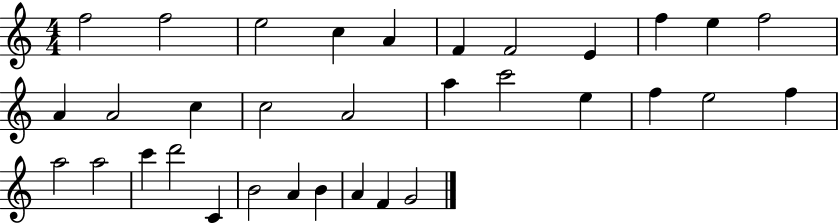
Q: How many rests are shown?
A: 0